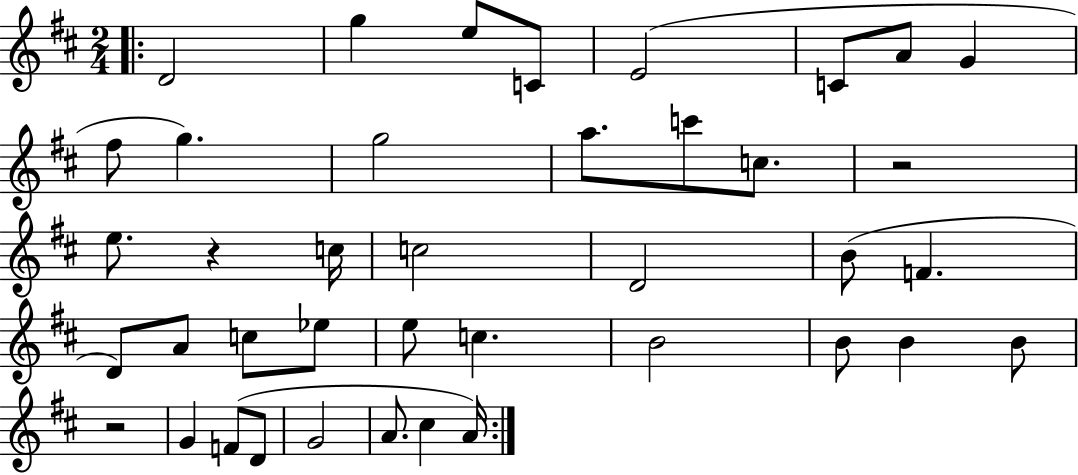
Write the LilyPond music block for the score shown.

{
  \clef treble
  \numericTimeSignature
  \time 2/4
  \key d \major
  \repeat volta 2 { \bar ".|:" d'2 | g''4 e''8 c'8 | e'2( | c'8 a'8 g'4 | \break fis''8 g''4.) | g''2 | a''8. c'''8 c''8. | r2 | \break e''8. r4 c''16 | c''2 | d'2 | b'8( f'4. | \break d'8) a'8 c''8 ees''8 | e''8 c''4. | b'2 | b'8 b'4 b'8 | \break r2 | g'4 f'8( d'8 | g'2 | a'8. cis''4 a'16) | \break }
}